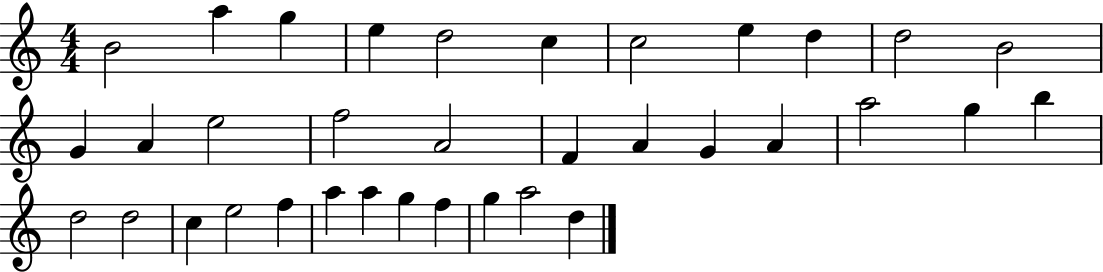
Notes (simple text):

B4/h A5/q G5/q E5/q D5/h C5/q C5/h E5/q D5/q D5/h B4/h G4/q A4/q E5/h F5/h A4/h F4/q A4/q G4/q A4/q A5/h G5/q B5/q D5/h D5/h C5/q E5/h F5/q A5/q A5/q G5/q F5/q G5/q A5/h D5/q